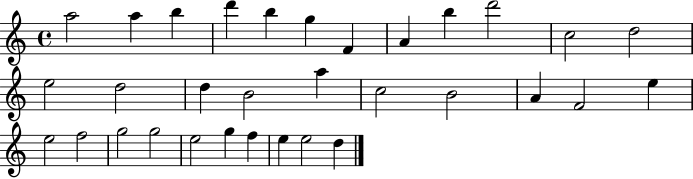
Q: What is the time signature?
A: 4/4